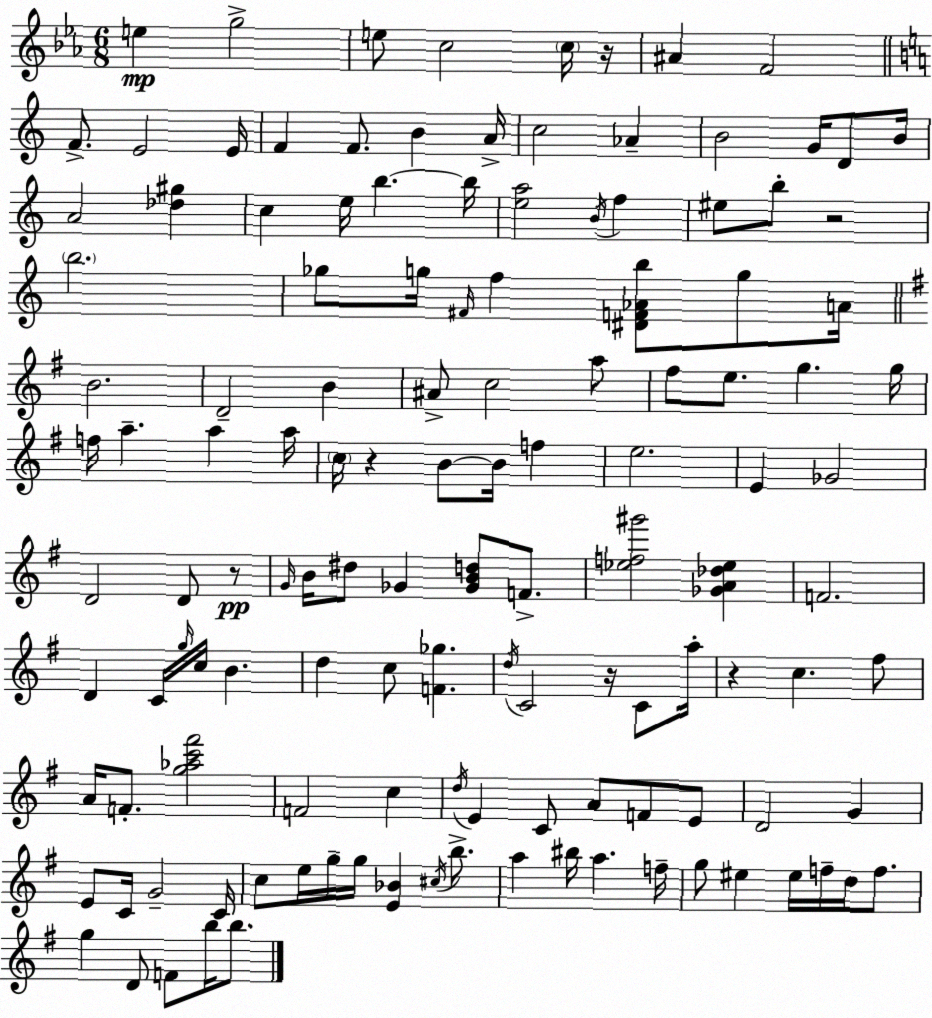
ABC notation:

X:1
T:
M:6/8
L:1/8
K:Eb
!mp!=e2 !accent!g4 | =e c4 c/2 z/2 | ^A2 F4 ||
K:C
!accent!F3/2 E4 E/2 | F2 F3/2 B2 !accent!A/2 | c4 !tenuto!_A2 | B4 G/2 D B/2 |
A4 [_d^g]2 | c2 e/2 b3- b/2 | [ea]4 {/B/2} f2 | ^e .b z4 |
b6 | _g =g/2 {^F/2} =f2 [^D=F_Ab] =g =A/2 ||
K:Em
B6 | !tenuto!D4 B2 | !accent!^A c4 =a | f e3/2 g3 g/2 |
=f/2 !tenuto!a3 a2 a/2 | c/2 z2 B- B/2 =f2 | e6 | E2 _G4 |
D4 D !pp!z | {G/2} B/2 ^d _G2 [_GB=d] !accent!=F3/2 | [_e=f^g']4 [_GA_d_e]2 | =F6 |
D2 C/2 {g/2} c/2 B3 | d2 c [=F_g]3 | {/d/2} C4 z/2 C .a/2 | z2 c3 f |
A/2 .=F3/2 [g_ac'^f']4 | =F4 c2 | {/d/2} E2 C A =F E | D4 G2 |
E C/2 !tenuto!G4 C/2 | c e/2 !tenuto!g/2 g/2 [E_B]2 {/^c/2} !accent!=b3/2 | a2 ^b/2 a3 !tenuto!=f/2 | g ^e2 ^e/2 !tenuto!=f/2 d/2 =f3/2 |
g2 D =F b/2 b3/2 |]